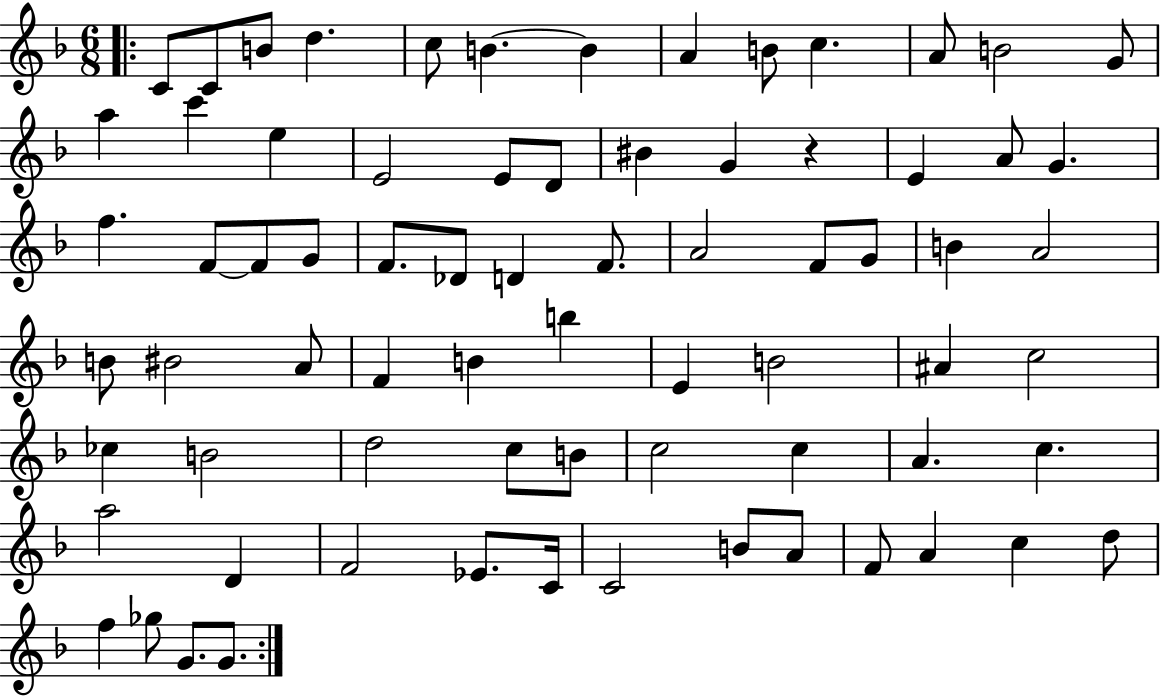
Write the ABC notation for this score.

X:1
T:
M:6/8
L:1/8
K:F
|: C C =B d3 | c =B3- =B2 | A2 =B c3 | A =B4 G |
a2 c'2 e2 | E4 E D | ^B2 G2 z2 | E2 A G3 |
f3 F- F G | F3/2 _D =D2 F3/2 | A4 F G | =B2 A4 |
=B ^B4 A | F2 =B2 =b2 | E2 =B4 | ^A2 c4 |
_c2 =B4 | d4 c =B | c4 c2 | A3 c3 |
a4 D2 | F4 _E3/2 C/2 | C4 =B A | F A2 c2 d |
f2 _g =G3/2 =G3/2 :|